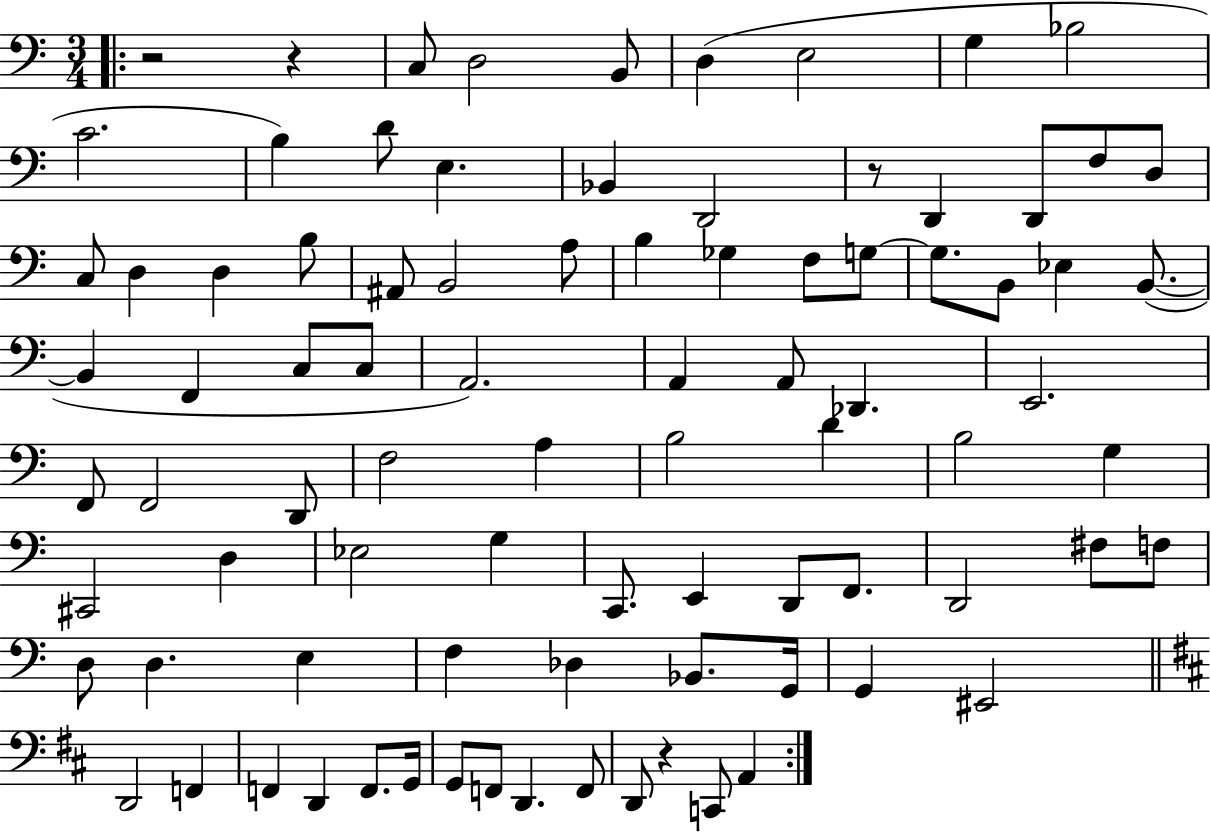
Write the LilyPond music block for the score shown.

{
  \clef bass
  \numericTimeSignature
  \time 3/4
  \key c \major
  \repeat volta 2 { \bar ".|:" r2 r4 | c8 d2 b,8 | d4( e2 | g4 bes2 | \break c'2. | b4) d'8 e4. | bes,4 d,2 | r8 d,4 d,8 f8 d8 | \break c8 d4 d4 b8 | ais,8 b,2 a8 | b4 ges4 f8 g8~ | g8. b,8 ees4 b,8.~( | \break b,4 f,4 c8 c8 | a,2.) | a,4 a,8 des,4. | e,2. | \break f,8 f,2 d,8 | f2 a4 | b2 d'4 | b2 g4 | \break cis,2 d4 | ees2 g4 | c,8. e,4 d,8 f,8. | d,2 fis8 f8 | \break d8 d4. e4 | f4 des4 bes,8. g,16 | g,4 eis,2 | \bar "||" \break \key b \minor d,2 f,4 | f,4 d,4 f,8. g,16 | g,8 f,8 d,4. f,8 | d,8 r4 c,8 a,4 | \break }
}